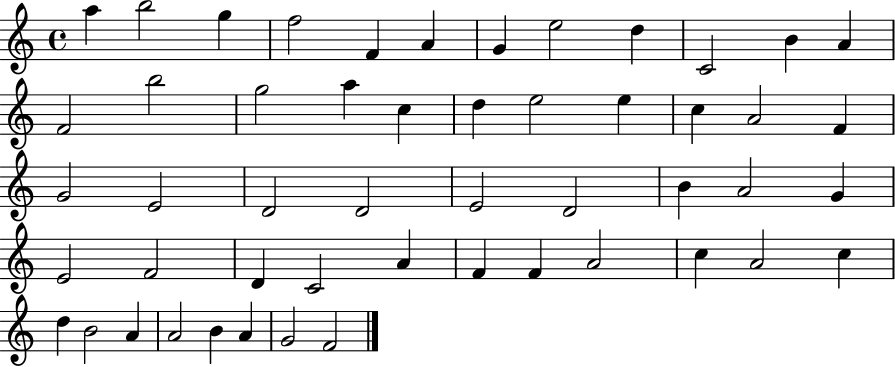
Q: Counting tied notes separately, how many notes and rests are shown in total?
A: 51